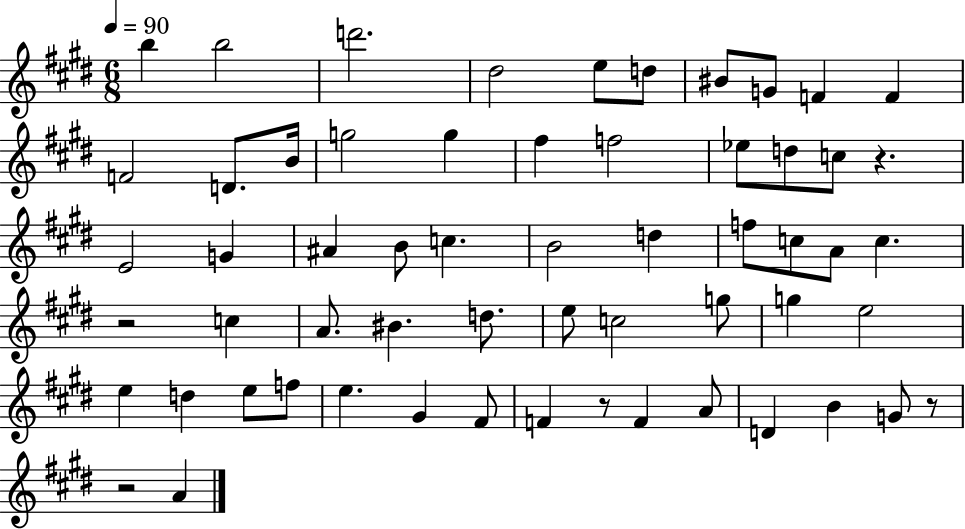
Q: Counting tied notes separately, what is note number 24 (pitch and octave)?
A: B4